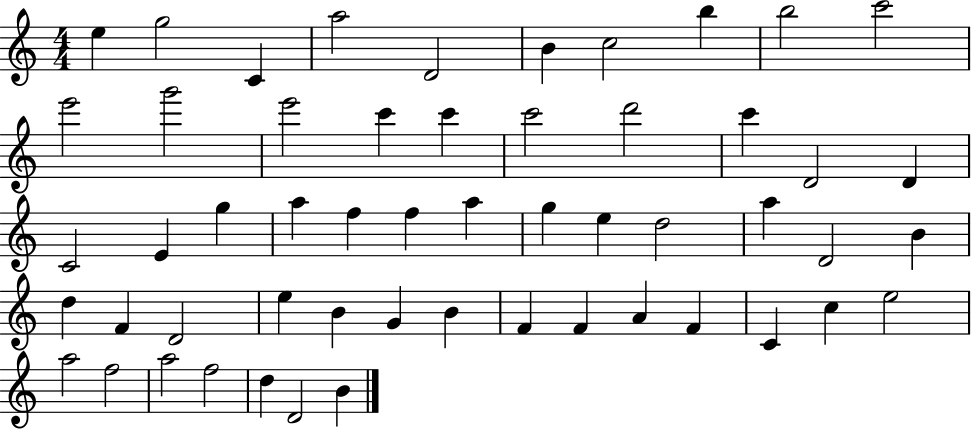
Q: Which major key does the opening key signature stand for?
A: C major